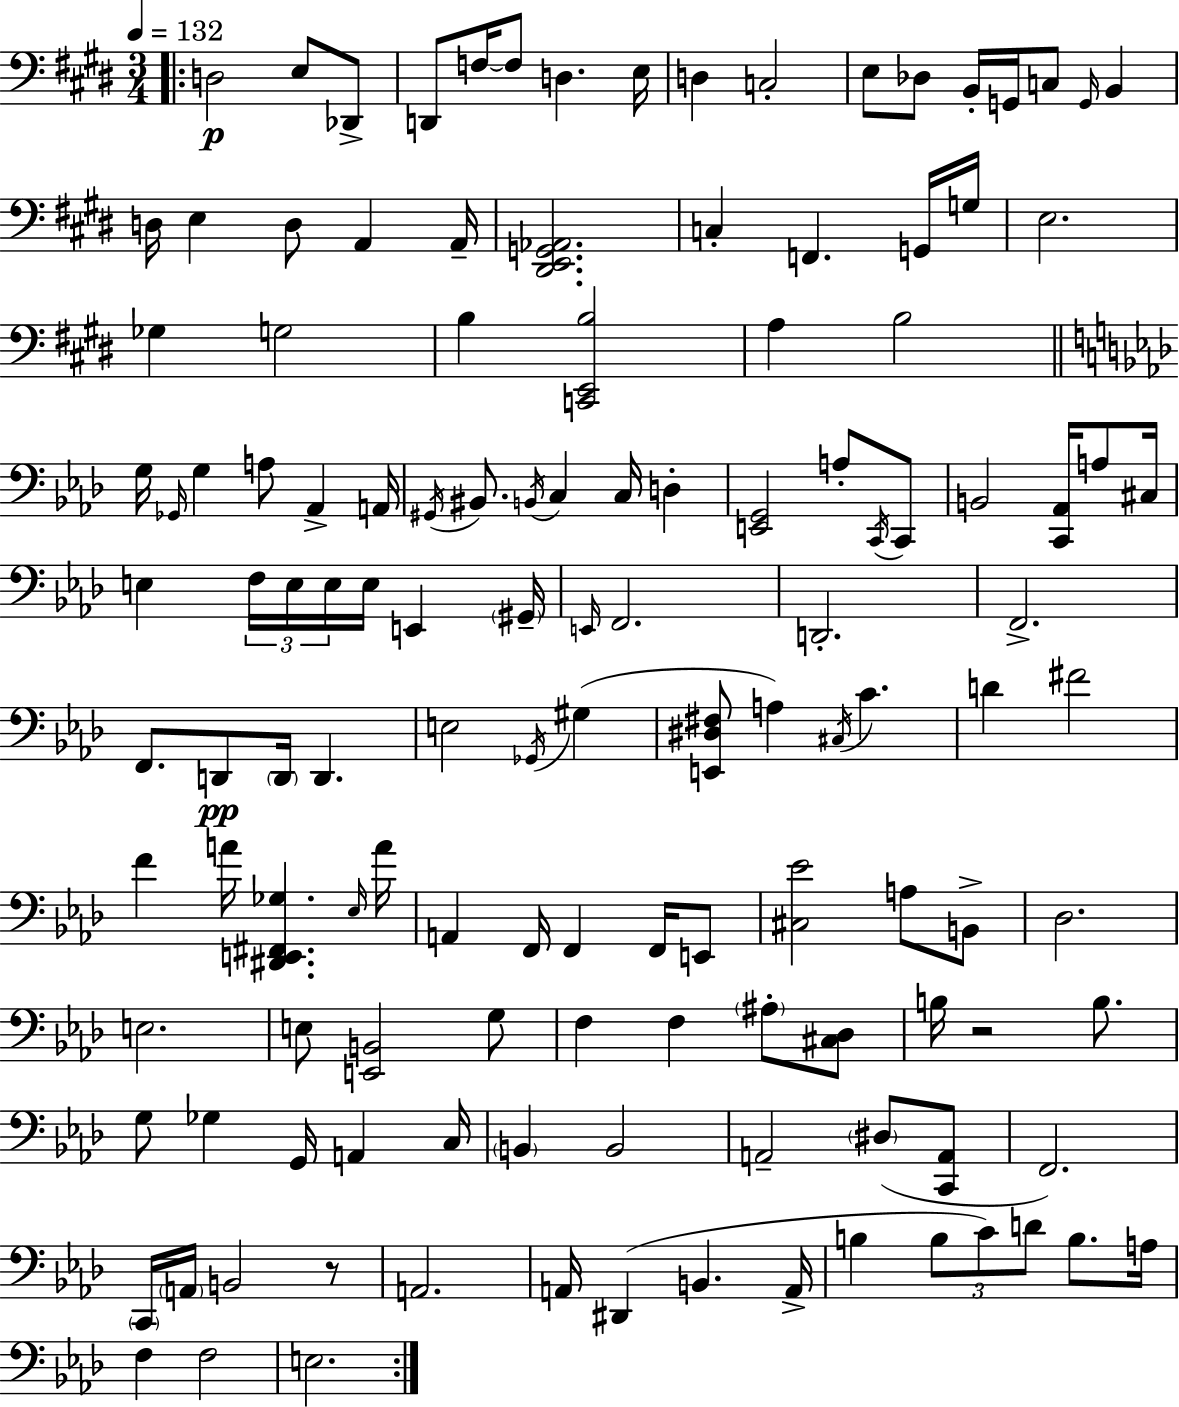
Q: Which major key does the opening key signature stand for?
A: E major